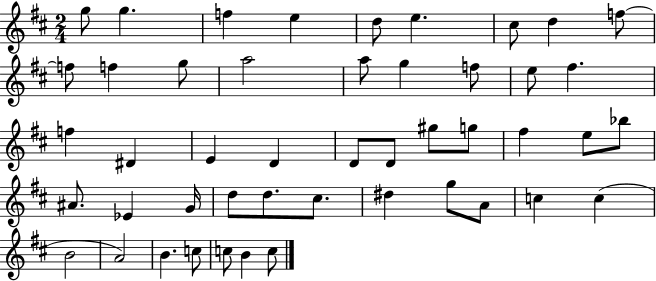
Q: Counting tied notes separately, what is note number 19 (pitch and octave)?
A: F5